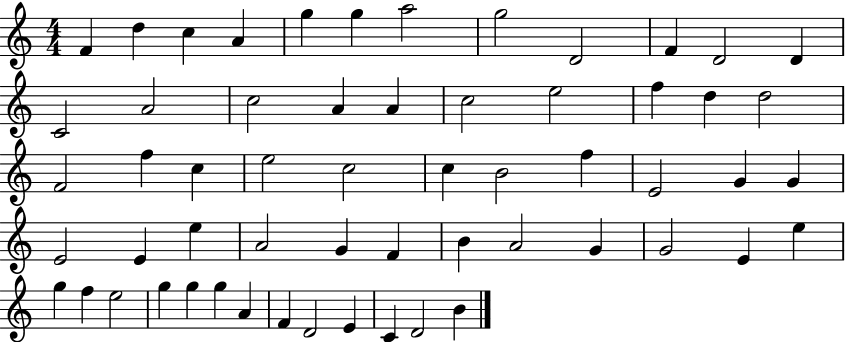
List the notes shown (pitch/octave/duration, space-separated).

F4/q D5/q C5/q A4/q G5/q G5/q A5/h G5/h D4/h F4/q D4/h D4/q C4/h A4/h C5/h A4/q A4/q C5/h E5/h F5/q D5/q D5/h F4/h F5/q C5/q E5/h C5/h C5/q B4/h F5/q E4/h G4/q G4/q E4/h E4/q E5/q A4/h G4/q F4/q B4/q A4/h G4/q G4/h E4/q E5/q G5/q F5/q E5/h G5/q G5/q G5/q A4/q F4/q D4/h E4/q C4/q D4/h B4/q